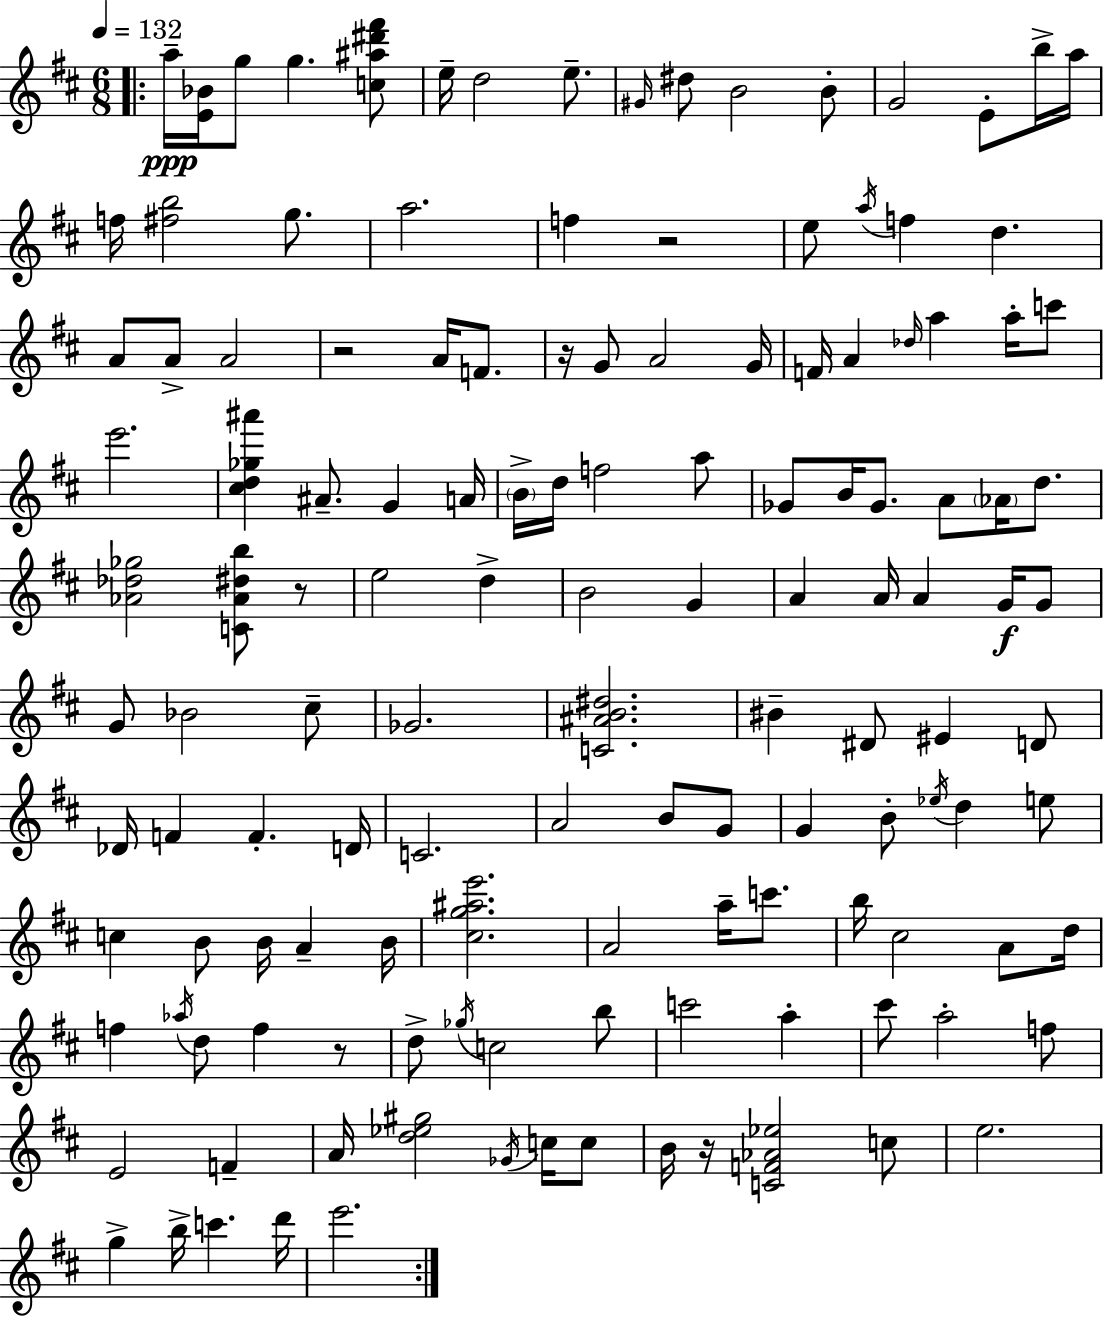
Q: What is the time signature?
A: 6/8